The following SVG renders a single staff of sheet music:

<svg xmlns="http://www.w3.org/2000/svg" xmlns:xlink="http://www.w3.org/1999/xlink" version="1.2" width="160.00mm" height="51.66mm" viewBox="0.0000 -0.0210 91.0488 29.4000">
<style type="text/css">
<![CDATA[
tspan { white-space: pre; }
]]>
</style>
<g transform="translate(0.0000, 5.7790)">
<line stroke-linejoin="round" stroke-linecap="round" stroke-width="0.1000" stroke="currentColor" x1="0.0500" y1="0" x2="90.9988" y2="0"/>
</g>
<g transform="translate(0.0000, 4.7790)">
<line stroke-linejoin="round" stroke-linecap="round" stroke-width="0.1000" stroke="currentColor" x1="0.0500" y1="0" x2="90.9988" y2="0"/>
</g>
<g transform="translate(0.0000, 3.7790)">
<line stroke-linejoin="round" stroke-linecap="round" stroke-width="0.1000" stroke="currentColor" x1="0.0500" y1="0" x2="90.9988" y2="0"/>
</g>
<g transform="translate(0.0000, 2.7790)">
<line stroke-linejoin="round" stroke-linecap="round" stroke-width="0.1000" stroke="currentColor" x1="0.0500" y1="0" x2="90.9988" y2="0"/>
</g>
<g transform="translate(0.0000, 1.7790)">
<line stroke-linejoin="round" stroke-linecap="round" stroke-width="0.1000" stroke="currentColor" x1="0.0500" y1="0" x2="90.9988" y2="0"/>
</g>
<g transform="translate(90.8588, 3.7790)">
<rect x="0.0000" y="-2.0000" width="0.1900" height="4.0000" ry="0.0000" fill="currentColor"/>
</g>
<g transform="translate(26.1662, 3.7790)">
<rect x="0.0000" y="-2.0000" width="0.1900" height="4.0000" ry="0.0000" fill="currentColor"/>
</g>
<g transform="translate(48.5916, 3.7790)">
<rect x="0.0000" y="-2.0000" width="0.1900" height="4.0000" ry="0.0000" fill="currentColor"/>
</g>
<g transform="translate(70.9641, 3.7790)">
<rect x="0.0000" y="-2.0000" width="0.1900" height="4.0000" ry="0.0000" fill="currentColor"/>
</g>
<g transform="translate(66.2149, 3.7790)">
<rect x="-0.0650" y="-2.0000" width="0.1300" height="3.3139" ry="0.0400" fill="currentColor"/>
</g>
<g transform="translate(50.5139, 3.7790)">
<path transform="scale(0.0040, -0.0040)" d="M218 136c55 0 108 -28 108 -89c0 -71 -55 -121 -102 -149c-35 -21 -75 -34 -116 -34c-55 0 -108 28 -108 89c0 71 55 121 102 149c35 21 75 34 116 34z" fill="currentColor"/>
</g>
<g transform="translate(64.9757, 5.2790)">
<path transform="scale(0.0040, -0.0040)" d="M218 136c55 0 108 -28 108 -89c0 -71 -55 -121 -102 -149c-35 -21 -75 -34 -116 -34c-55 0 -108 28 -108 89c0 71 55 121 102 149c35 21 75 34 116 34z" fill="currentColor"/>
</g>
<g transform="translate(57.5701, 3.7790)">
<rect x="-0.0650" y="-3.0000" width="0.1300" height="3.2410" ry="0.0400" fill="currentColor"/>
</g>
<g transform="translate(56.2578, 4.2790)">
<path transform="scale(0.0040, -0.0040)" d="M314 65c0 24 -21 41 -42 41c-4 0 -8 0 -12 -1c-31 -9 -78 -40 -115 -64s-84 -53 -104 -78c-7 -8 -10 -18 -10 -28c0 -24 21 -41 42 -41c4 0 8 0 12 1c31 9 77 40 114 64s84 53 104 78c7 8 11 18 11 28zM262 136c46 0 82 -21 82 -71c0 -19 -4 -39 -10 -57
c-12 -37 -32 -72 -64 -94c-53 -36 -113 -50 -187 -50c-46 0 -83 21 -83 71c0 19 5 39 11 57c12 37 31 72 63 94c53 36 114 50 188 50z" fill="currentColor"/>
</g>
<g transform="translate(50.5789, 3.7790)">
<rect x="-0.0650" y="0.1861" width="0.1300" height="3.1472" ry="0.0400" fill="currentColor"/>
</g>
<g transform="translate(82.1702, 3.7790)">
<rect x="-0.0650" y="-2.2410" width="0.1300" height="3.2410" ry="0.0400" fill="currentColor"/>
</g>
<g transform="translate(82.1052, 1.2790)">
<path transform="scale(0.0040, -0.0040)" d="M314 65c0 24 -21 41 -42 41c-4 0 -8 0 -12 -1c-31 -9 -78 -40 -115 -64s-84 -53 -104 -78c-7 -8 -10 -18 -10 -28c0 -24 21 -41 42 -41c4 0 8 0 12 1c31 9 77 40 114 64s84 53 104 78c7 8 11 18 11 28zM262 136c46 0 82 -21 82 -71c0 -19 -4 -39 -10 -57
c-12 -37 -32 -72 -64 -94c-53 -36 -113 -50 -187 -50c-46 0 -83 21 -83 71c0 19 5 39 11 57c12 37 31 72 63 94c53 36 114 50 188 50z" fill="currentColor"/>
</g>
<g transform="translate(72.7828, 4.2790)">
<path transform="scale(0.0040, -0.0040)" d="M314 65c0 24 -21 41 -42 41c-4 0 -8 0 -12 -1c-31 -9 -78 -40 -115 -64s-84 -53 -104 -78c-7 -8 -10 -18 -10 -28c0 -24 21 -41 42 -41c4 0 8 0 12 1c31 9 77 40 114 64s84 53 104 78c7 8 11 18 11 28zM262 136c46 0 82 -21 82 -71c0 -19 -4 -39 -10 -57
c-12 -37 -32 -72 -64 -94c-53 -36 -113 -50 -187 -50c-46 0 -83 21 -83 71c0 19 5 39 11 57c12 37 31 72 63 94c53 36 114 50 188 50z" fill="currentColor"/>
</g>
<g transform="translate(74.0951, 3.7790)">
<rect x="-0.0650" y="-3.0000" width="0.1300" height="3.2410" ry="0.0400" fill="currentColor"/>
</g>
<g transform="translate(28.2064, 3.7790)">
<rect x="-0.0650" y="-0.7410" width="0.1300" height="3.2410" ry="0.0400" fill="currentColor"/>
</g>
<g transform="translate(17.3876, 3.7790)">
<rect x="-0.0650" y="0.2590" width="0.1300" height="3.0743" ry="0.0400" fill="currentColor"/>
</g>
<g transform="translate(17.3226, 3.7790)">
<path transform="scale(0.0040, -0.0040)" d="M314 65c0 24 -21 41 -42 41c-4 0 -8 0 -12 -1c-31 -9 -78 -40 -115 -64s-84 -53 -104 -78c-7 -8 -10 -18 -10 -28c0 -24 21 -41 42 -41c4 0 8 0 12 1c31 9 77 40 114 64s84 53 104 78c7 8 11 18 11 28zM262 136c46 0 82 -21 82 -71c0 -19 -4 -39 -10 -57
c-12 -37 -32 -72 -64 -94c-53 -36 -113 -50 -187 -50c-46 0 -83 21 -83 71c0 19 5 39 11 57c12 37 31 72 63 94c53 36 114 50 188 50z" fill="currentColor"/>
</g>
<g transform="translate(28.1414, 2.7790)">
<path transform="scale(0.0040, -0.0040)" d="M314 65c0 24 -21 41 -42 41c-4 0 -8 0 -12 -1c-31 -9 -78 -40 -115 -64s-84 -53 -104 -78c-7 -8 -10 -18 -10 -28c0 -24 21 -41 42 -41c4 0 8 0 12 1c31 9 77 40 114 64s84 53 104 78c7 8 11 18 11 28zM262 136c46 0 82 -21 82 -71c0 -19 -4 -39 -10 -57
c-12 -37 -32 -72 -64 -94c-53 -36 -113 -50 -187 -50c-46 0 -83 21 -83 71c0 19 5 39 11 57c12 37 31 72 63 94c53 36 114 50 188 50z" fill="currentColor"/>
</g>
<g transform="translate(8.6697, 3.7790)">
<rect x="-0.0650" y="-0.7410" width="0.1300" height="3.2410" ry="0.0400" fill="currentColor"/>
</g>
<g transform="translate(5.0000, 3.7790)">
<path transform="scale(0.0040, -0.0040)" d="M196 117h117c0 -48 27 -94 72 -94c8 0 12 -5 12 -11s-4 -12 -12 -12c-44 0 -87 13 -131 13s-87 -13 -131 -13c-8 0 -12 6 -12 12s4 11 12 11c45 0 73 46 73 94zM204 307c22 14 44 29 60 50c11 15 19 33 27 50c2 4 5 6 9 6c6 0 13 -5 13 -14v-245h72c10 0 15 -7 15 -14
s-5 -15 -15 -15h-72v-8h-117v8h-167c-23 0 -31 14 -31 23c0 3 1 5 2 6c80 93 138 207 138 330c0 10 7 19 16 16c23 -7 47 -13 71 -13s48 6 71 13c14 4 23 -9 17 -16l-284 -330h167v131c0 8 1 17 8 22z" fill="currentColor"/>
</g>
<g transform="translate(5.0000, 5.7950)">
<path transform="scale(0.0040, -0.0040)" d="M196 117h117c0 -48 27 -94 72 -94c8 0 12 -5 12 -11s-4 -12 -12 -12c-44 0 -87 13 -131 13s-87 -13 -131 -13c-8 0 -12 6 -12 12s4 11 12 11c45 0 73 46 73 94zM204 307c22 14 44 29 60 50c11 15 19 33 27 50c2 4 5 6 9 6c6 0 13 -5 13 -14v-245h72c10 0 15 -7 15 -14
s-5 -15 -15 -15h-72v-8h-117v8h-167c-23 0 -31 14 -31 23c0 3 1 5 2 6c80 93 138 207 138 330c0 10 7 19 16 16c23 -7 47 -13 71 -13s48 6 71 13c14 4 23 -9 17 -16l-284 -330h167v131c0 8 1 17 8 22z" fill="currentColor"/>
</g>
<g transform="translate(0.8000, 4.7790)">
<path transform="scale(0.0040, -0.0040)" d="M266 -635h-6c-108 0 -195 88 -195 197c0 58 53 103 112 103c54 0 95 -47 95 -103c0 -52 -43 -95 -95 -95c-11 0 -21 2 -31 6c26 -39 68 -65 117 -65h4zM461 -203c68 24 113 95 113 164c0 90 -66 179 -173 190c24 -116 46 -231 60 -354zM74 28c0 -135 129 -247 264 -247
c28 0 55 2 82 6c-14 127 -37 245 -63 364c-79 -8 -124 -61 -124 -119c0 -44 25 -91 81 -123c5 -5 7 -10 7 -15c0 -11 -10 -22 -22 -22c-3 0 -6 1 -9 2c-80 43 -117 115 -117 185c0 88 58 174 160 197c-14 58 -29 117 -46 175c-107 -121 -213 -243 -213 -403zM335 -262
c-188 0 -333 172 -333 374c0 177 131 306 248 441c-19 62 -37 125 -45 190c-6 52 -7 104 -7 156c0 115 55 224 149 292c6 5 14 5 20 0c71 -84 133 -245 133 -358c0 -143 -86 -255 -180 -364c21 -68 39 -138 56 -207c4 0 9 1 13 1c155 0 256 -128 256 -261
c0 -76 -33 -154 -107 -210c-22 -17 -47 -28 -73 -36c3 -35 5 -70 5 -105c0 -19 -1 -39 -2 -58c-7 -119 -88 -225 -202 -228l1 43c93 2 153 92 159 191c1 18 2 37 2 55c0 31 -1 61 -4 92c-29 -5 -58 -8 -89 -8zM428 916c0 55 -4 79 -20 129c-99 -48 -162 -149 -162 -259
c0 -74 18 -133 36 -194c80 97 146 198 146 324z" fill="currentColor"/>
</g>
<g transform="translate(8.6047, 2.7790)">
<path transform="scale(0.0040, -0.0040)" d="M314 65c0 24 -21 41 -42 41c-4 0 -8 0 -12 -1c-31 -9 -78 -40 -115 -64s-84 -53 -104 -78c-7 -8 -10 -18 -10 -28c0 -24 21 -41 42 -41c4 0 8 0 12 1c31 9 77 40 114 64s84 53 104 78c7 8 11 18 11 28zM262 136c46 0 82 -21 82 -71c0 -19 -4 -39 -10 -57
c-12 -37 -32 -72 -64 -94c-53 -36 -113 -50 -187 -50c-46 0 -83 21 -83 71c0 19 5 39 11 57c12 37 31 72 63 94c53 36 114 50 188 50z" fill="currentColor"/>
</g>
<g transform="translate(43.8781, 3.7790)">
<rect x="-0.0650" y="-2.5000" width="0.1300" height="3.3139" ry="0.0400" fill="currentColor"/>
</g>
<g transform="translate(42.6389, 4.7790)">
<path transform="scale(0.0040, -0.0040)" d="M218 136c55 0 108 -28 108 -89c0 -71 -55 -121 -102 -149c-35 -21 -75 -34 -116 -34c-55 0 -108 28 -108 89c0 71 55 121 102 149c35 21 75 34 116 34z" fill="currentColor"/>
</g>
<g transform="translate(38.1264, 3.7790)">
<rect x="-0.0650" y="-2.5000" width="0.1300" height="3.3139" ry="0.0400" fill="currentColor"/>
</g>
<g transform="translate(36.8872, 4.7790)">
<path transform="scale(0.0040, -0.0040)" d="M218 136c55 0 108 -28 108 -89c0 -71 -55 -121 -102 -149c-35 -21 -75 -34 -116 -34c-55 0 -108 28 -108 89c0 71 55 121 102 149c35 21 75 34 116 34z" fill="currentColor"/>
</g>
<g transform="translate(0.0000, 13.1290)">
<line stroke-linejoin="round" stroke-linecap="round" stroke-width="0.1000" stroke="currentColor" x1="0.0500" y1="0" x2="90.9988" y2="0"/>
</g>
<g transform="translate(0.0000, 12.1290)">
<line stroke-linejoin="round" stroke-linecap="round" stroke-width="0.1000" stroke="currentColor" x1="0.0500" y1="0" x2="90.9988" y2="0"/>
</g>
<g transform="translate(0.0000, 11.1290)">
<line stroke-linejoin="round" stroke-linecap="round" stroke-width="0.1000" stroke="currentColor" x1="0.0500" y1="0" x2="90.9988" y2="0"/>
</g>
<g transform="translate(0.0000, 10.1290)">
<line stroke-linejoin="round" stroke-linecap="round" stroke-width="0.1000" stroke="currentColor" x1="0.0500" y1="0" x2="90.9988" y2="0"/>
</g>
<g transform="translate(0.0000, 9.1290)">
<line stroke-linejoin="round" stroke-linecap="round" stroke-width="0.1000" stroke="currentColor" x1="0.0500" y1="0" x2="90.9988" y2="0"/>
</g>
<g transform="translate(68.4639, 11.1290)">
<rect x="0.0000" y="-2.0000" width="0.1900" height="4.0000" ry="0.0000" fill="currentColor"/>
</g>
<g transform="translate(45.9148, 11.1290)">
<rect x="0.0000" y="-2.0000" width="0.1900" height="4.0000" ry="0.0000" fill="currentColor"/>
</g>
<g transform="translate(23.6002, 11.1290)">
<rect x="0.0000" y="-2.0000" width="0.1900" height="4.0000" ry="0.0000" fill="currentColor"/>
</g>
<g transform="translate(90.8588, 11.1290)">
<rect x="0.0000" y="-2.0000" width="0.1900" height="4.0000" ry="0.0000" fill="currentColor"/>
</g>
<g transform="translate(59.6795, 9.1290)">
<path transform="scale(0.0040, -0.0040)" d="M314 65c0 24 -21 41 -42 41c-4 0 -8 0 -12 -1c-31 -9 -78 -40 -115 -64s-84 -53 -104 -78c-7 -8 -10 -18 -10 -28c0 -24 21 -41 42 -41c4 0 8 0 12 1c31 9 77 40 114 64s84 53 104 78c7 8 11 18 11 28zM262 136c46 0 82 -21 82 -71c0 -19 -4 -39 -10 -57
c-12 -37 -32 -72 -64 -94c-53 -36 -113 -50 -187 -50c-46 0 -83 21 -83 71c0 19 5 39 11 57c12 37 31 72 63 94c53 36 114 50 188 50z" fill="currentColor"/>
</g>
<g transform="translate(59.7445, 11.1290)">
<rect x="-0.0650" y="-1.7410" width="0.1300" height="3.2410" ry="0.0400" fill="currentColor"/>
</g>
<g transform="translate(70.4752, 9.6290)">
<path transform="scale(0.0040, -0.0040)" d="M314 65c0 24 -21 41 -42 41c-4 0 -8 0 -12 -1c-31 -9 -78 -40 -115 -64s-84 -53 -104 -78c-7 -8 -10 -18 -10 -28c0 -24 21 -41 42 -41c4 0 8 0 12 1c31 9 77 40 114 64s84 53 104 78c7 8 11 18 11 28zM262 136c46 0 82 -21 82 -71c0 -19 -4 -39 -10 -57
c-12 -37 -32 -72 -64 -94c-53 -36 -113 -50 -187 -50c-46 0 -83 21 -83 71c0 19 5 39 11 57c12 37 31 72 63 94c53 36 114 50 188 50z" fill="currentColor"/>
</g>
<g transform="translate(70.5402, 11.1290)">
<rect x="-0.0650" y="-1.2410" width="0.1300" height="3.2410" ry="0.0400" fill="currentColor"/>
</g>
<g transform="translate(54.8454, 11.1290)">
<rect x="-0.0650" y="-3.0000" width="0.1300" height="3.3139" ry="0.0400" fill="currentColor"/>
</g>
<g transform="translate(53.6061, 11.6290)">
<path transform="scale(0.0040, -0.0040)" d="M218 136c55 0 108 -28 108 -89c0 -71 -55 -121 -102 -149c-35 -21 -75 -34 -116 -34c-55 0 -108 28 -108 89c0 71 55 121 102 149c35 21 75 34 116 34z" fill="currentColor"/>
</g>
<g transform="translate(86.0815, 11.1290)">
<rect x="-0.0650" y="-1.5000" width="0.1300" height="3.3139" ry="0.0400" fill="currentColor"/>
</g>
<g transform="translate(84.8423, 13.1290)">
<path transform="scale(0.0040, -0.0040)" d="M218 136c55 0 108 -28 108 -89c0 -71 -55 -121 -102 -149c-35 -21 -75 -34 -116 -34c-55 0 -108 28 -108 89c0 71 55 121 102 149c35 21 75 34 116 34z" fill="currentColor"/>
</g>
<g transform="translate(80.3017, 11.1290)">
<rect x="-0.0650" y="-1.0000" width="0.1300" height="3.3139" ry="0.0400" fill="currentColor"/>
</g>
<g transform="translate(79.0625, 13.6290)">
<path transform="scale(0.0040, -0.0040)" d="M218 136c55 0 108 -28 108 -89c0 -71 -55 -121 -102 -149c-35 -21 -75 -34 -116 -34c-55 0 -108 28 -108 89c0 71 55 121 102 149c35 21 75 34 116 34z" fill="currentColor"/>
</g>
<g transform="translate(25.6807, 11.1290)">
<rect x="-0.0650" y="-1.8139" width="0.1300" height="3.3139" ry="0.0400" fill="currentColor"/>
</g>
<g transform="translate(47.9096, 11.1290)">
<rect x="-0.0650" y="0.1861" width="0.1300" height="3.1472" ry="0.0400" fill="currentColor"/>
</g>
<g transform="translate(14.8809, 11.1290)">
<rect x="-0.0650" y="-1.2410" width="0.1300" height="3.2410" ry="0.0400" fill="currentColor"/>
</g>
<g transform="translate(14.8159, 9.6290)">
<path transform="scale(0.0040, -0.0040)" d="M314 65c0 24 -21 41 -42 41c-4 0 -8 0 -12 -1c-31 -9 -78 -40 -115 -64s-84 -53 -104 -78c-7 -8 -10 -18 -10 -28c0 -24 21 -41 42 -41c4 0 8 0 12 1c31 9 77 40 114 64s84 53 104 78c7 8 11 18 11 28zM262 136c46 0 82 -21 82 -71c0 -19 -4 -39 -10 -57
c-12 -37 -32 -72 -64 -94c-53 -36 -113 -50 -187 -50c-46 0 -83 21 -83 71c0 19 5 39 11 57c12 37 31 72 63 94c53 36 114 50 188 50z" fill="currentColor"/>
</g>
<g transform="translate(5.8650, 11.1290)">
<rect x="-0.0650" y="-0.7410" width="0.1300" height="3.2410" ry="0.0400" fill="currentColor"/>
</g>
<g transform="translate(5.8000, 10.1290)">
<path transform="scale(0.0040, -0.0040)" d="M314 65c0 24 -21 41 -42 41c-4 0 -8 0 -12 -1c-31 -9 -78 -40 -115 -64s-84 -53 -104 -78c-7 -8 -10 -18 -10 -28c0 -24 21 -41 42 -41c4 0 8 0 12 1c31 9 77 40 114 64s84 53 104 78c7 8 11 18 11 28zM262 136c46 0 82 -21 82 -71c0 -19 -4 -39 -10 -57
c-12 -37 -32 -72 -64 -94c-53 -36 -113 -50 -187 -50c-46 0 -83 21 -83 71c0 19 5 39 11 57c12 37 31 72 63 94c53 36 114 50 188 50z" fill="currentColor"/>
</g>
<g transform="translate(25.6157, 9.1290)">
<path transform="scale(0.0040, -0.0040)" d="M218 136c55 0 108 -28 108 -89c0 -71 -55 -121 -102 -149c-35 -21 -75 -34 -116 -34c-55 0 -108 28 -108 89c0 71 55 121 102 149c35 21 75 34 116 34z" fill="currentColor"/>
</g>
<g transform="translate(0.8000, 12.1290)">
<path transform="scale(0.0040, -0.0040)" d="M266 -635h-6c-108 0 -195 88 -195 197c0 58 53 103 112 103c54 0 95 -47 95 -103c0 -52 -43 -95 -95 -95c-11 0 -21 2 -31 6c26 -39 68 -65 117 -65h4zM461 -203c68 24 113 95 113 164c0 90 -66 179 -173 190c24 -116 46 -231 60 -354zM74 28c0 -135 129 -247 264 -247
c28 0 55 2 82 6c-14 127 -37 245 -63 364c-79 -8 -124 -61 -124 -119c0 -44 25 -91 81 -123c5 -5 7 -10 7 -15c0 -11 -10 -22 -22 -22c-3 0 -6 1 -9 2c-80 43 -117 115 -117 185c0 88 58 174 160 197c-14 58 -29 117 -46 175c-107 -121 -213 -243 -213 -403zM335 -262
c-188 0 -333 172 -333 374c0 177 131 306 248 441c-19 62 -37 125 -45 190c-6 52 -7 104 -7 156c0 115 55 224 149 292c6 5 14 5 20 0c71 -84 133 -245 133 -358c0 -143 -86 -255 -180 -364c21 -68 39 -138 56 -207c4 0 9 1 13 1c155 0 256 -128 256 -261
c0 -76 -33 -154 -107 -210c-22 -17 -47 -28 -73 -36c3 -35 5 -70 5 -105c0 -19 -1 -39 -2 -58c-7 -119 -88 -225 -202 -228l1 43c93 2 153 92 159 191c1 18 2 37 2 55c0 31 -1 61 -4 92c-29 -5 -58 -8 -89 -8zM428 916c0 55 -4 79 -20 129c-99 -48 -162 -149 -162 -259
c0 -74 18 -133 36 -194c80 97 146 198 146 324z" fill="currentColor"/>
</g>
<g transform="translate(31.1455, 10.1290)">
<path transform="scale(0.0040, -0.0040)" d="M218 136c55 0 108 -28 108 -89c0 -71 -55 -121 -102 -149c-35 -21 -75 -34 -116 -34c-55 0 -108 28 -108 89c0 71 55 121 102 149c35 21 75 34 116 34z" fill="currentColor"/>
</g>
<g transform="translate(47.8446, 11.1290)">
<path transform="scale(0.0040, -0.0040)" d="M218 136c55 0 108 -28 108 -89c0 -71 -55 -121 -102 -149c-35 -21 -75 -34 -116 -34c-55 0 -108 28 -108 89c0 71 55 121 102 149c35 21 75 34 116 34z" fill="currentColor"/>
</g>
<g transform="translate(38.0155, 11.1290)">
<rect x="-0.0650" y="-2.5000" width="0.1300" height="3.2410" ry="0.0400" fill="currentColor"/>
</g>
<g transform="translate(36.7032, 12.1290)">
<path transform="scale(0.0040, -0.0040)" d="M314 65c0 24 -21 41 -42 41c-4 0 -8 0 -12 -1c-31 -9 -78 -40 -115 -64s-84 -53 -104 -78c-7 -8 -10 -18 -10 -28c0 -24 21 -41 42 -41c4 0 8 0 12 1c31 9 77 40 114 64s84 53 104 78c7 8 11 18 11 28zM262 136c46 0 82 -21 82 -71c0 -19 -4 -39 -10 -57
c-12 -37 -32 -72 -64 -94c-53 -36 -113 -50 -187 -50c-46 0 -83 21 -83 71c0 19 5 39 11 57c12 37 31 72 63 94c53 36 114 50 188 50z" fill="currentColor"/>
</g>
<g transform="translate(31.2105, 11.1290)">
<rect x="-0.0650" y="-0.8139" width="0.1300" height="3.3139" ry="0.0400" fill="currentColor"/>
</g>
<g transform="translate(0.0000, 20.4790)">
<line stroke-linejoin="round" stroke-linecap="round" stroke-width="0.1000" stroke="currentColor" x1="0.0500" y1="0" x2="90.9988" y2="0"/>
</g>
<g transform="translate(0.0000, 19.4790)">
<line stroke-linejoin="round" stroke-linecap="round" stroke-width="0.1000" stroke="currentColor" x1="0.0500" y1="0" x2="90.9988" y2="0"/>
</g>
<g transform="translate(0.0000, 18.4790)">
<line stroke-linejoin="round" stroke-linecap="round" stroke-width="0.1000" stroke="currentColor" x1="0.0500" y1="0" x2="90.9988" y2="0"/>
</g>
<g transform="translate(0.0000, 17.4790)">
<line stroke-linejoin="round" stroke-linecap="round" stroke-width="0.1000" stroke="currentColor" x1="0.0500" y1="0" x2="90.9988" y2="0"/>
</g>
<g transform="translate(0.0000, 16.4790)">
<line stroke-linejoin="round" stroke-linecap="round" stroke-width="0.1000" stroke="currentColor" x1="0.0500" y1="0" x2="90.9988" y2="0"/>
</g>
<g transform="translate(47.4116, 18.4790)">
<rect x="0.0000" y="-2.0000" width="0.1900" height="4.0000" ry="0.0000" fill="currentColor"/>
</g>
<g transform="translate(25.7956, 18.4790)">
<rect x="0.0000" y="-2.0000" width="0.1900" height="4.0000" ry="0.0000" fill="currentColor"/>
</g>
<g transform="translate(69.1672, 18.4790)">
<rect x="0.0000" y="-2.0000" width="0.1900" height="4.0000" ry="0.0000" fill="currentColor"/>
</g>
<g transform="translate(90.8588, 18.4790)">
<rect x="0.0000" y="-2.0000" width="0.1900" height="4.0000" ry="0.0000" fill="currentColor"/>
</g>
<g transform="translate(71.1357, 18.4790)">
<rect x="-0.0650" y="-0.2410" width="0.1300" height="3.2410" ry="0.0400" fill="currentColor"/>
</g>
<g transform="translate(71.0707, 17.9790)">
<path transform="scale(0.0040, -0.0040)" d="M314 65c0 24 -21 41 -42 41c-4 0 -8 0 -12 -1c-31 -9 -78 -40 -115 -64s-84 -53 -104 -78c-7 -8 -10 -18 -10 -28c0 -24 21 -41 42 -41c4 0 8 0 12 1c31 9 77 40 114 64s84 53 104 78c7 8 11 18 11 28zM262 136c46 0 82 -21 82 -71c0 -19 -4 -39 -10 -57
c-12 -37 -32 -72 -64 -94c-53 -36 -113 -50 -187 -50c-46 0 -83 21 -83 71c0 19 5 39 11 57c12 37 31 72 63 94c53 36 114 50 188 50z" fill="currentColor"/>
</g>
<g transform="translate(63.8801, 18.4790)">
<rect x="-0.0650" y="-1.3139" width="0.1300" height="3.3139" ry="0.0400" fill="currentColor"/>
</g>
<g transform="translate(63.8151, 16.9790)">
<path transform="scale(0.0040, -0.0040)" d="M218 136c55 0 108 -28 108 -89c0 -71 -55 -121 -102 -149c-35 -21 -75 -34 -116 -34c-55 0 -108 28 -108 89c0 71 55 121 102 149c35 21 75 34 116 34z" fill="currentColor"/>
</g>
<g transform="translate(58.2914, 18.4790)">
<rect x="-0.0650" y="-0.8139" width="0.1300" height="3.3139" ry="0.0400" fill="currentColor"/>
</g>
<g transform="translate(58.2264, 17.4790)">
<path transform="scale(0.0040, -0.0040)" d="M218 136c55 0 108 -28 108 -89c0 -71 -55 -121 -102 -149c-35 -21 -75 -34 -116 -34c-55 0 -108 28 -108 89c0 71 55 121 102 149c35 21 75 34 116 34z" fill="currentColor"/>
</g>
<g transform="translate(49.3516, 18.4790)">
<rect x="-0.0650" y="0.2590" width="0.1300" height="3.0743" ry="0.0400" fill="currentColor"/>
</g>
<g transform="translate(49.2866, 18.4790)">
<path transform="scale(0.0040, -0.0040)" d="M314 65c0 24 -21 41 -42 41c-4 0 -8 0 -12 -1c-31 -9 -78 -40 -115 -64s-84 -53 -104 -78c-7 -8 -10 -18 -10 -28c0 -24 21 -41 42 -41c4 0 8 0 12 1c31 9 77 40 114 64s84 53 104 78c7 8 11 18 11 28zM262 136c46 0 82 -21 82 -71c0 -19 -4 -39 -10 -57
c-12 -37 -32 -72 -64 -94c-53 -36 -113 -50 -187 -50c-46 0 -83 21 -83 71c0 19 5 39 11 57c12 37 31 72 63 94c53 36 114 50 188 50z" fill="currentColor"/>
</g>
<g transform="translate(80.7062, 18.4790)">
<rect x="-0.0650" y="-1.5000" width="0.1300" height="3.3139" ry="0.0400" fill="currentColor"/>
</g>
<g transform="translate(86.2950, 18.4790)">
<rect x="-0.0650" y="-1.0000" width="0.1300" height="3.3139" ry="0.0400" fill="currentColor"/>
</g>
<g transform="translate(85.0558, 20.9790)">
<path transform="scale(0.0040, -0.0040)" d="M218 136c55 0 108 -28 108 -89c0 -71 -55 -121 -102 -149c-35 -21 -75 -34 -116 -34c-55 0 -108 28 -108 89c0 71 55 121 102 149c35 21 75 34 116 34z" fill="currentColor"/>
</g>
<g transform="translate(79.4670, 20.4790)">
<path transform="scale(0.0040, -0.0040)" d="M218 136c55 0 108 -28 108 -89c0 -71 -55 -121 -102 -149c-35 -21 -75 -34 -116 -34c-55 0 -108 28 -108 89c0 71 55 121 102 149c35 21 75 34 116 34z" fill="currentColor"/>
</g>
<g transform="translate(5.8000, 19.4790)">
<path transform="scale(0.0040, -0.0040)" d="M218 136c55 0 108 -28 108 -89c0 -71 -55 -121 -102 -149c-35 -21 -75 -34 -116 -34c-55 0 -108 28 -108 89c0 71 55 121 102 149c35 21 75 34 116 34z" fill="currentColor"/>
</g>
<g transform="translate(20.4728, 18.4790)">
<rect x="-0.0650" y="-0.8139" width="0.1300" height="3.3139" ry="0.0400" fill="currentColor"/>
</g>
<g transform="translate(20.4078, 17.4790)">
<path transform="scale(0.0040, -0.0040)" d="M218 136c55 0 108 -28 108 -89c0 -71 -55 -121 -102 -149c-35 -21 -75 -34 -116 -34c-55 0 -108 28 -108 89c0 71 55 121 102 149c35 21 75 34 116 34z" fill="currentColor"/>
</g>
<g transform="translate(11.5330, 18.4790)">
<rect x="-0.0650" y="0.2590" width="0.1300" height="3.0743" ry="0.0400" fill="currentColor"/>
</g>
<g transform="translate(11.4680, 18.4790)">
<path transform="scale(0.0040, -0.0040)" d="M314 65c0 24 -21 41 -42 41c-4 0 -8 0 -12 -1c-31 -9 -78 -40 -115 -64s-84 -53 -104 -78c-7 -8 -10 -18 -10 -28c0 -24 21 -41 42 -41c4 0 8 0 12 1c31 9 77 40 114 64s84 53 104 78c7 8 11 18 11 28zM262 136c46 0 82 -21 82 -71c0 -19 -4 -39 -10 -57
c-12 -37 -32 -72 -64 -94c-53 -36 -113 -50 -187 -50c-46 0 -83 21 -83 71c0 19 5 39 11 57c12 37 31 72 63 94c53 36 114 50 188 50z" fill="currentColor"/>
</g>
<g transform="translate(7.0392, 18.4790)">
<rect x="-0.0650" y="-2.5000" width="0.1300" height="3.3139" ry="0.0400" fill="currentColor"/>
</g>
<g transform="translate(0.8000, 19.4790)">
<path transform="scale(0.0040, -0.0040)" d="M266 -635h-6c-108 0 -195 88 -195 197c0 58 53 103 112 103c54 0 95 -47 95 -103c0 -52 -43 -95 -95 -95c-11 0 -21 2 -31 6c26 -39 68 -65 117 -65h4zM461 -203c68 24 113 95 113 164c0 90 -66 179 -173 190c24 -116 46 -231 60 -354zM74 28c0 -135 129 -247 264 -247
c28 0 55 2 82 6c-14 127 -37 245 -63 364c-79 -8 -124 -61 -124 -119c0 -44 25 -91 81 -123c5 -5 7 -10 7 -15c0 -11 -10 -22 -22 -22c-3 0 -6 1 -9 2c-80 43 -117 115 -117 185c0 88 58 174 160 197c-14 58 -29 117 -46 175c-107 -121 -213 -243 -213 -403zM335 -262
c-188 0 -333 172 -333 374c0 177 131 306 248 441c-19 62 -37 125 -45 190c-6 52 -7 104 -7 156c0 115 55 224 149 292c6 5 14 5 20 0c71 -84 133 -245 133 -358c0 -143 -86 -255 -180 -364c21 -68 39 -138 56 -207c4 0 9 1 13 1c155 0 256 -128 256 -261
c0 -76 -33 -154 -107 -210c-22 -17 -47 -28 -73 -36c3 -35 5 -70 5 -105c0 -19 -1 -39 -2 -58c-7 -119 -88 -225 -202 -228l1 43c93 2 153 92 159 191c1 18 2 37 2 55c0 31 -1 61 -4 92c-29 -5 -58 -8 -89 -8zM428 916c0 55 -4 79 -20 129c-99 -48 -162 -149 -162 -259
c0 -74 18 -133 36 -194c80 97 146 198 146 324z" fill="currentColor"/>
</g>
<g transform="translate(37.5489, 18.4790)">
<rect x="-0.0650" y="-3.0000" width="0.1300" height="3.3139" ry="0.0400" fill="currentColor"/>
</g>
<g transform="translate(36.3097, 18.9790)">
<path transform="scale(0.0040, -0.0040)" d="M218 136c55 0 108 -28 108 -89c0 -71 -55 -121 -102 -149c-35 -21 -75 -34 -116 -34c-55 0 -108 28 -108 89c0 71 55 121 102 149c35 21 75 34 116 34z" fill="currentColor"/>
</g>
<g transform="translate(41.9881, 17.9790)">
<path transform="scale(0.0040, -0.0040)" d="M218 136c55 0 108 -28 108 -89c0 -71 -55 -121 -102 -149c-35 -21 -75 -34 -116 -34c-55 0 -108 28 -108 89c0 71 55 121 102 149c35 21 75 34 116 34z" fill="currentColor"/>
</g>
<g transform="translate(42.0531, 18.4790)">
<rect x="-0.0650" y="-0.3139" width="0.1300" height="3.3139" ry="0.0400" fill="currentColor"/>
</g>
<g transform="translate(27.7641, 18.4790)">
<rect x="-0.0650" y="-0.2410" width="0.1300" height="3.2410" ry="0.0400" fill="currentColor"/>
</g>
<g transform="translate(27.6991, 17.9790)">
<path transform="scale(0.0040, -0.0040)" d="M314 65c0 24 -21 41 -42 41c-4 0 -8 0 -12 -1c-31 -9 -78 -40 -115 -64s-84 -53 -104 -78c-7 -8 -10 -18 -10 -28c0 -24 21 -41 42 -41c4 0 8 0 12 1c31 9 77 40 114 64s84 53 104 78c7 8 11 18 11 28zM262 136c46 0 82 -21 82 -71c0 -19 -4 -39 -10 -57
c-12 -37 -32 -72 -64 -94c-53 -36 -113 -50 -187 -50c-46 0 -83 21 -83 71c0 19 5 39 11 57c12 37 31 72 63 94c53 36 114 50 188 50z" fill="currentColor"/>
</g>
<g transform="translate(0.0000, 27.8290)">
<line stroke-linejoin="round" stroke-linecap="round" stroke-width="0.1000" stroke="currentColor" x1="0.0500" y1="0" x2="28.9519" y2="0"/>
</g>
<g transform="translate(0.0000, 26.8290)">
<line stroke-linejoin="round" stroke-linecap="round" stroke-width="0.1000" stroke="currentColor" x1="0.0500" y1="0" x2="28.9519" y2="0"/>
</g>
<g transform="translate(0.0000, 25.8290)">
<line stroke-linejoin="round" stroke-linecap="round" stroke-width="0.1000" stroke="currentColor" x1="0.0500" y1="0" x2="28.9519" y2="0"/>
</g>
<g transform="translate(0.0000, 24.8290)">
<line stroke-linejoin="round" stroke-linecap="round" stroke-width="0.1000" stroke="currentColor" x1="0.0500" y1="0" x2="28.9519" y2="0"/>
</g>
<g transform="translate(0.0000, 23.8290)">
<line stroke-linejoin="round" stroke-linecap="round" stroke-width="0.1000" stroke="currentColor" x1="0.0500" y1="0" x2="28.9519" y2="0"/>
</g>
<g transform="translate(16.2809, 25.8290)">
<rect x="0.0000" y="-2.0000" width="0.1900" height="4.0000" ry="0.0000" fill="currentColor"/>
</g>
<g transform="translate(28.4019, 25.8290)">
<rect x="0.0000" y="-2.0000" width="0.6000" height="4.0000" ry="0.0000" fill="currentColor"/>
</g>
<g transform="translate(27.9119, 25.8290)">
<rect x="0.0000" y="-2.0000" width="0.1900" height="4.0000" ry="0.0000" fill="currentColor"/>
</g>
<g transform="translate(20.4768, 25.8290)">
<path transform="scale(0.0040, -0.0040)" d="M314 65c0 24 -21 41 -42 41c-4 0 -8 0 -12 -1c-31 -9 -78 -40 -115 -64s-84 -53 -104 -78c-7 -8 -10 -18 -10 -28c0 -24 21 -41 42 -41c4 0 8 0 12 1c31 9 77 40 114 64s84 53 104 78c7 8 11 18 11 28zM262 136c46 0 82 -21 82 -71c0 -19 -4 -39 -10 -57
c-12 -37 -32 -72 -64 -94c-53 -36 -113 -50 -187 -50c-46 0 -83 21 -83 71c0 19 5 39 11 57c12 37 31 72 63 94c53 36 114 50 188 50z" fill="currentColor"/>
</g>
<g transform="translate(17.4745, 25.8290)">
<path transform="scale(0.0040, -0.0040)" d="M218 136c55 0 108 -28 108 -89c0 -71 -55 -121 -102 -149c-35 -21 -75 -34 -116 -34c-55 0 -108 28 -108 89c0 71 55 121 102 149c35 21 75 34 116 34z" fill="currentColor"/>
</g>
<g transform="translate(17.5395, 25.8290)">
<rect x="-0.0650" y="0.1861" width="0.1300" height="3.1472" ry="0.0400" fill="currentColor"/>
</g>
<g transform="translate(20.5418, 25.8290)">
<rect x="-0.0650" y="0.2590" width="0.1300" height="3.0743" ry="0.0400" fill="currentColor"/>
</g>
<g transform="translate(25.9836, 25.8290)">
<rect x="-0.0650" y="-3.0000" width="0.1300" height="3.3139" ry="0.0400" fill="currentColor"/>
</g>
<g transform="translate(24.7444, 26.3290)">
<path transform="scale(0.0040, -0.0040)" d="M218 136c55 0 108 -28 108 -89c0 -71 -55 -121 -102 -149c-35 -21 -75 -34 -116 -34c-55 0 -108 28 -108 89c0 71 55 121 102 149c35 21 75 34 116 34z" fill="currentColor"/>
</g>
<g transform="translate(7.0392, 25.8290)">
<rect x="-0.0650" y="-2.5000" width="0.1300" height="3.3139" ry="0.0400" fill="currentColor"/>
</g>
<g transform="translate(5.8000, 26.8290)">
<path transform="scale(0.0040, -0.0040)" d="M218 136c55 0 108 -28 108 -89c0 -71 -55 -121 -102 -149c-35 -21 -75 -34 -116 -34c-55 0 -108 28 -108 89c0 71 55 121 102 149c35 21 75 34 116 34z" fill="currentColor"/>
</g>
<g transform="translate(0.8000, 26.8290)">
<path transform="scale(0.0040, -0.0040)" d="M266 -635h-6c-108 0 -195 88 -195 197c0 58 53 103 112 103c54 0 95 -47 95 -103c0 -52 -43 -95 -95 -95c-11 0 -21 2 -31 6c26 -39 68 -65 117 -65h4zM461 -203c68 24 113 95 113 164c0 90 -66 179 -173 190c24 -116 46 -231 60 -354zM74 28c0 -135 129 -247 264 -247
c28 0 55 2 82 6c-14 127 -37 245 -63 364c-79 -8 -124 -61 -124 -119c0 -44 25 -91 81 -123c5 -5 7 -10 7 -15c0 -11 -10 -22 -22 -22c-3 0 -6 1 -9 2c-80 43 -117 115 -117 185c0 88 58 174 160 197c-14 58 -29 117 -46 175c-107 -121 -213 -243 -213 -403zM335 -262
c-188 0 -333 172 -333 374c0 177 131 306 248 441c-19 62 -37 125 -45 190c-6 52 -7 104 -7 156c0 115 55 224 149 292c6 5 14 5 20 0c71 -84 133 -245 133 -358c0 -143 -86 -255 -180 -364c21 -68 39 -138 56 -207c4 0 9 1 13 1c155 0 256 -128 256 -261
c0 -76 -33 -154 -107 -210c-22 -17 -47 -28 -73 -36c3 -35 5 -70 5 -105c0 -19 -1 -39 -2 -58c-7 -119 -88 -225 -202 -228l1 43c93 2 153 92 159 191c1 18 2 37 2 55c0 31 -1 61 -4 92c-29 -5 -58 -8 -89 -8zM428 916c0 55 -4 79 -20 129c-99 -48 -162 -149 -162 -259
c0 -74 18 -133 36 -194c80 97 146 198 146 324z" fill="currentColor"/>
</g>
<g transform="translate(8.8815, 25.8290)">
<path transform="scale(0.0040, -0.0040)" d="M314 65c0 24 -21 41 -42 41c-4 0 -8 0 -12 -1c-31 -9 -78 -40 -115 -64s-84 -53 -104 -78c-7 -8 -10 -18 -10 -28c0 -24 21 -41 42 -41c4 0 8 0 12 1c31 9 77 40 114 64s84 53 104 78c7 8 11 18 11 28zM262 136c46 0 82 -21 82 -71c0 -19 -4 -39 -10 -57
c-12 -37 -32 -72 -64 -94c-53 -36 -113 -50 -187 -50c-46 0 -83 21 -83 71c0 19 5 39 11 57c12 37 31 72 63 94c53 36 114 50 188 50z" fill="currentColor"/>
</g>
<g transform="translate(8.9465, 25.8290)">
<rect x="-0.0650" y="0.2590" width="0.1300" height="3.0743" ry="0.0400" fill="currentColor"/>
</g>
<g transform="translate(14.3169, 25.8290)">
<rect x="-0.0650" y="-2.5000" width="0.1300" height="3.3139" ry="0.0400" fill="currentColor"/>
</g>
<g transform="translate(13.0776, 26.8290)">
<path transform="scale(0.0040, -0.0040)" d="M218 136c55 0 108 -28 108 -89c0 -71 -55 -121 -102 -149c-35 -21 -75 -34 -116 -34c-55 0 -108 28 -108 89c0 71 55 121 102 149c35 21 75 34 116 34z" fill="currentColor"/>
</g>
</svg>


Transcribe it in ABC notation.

X:1
T:
M:4/4
L:1/8
K:C
d4 B4 | d4 G2 G2 | B2 A4 F2 | A4 g4 |
d4 e4 | f2 d2 G4 | B2 A2 f4 | e4 D2 E2 |
G2 B4 d2 | c4 A2 c2 | B4 d2 e2 | c4 E2 D2 |
G2 B4 G2 | B2 B4 A2 |]